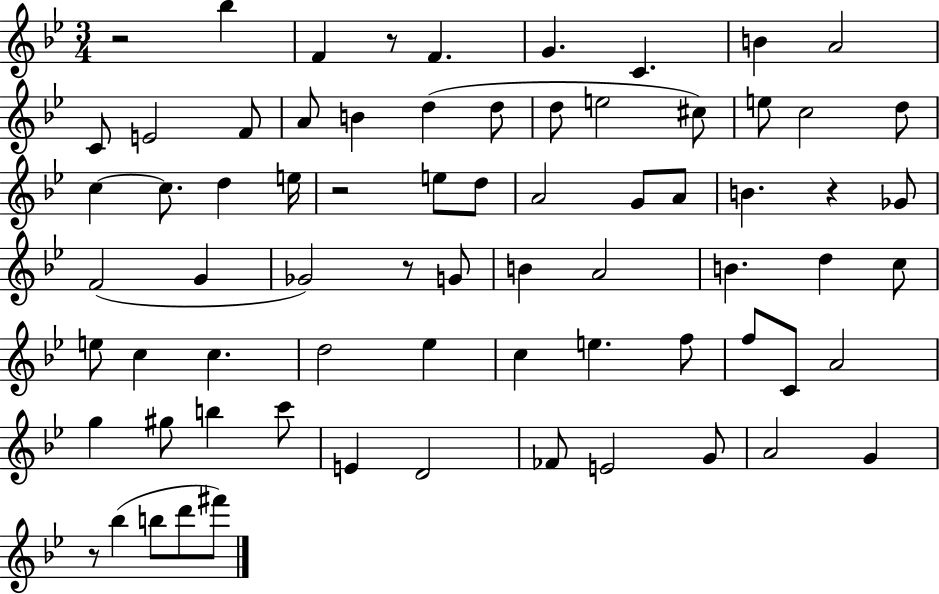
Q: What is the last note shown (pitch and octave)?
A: F#6